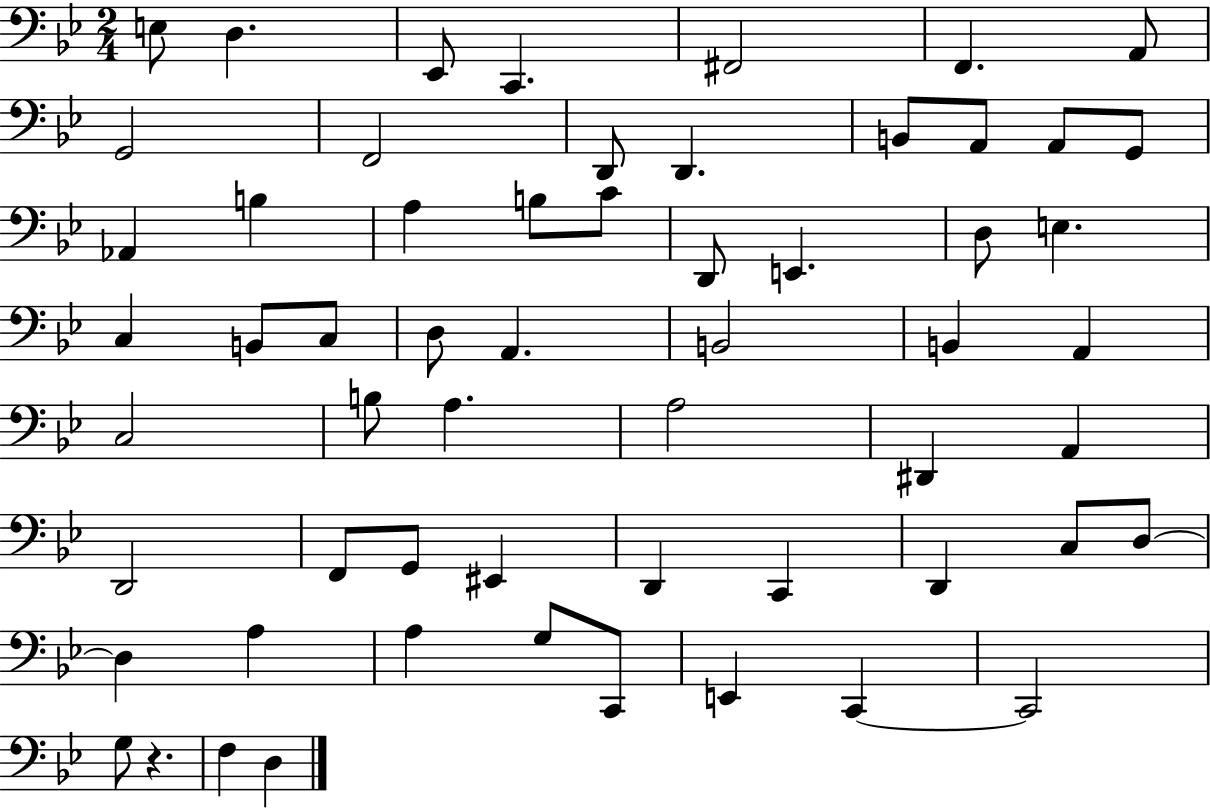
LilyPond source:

{
  \clef bass
  \numericTimeSignature
  \time 2/4
  \key bes \major
  e8 d4. | ees,8 c,4. | fis,2 | f,4. a,8 | \break g,2 | f,2 | d,8 d,4. | b,8 a,8 a,8 g,8 | \break aes,4 b4 | a4 b8 c'8 | d,8 e,4. | d8 e4. | \break c4 b,8 c8 | d8 a,4. | b,2 | b,4 a,4 | \break c2 | b8 a4. | a2 | dis,4 a,4 | \break d,2 | f,8 g,8 eis,4 | d,4 c,4 | d,4 c8 d8~ | \break d4 a4 | a4 g8 c,8 | e,4 c,4~ | c,2 | \break g8 r4. | f4 d4 | \bar "|."
}